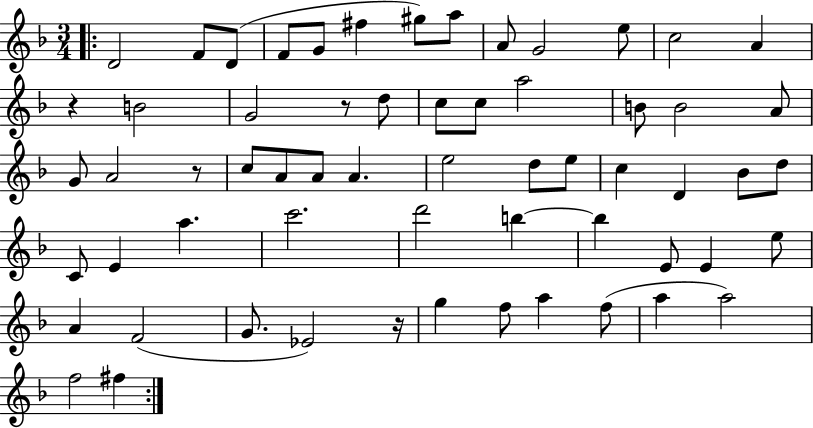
X:1
T:
M:3/4
L:1/8
K:F
|: D4 F (D | F G ^f2 ^g) a | A G4 e | c4 A2 |
z2 =B4 | G4 z d | c c a4 | =B =B4 A |
G A4 z | c A A A3 | e4 d e | c2 D2 B d |
C E2 a3 | c'6 | d'4 =b2- | =b2 E E2 e |
A2 (F4 | G3/2 _E4) z/2 | g2 f a2 (f | a2 a4) |
f4 ^f2 :|